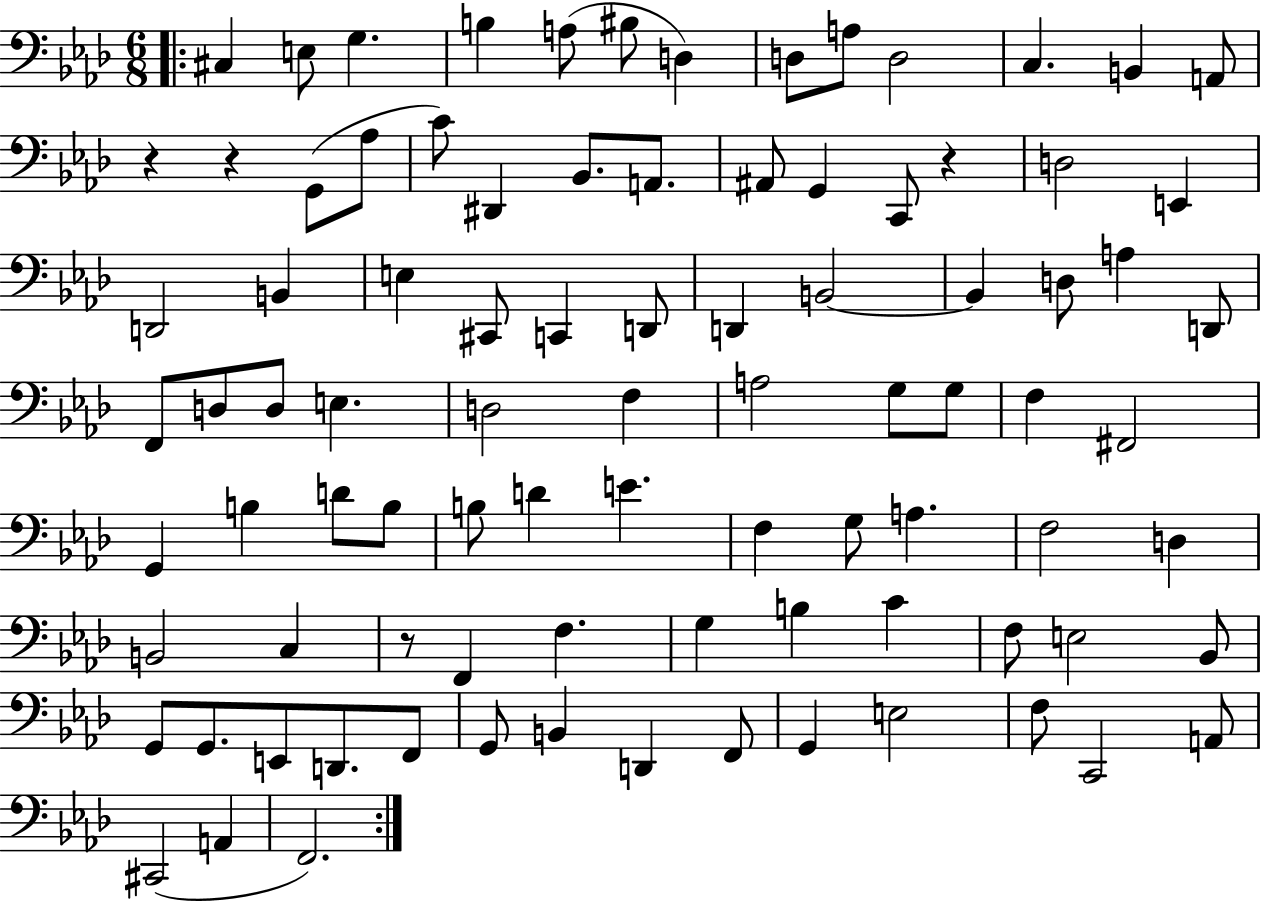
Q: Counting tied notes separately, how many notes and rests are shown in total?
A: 90